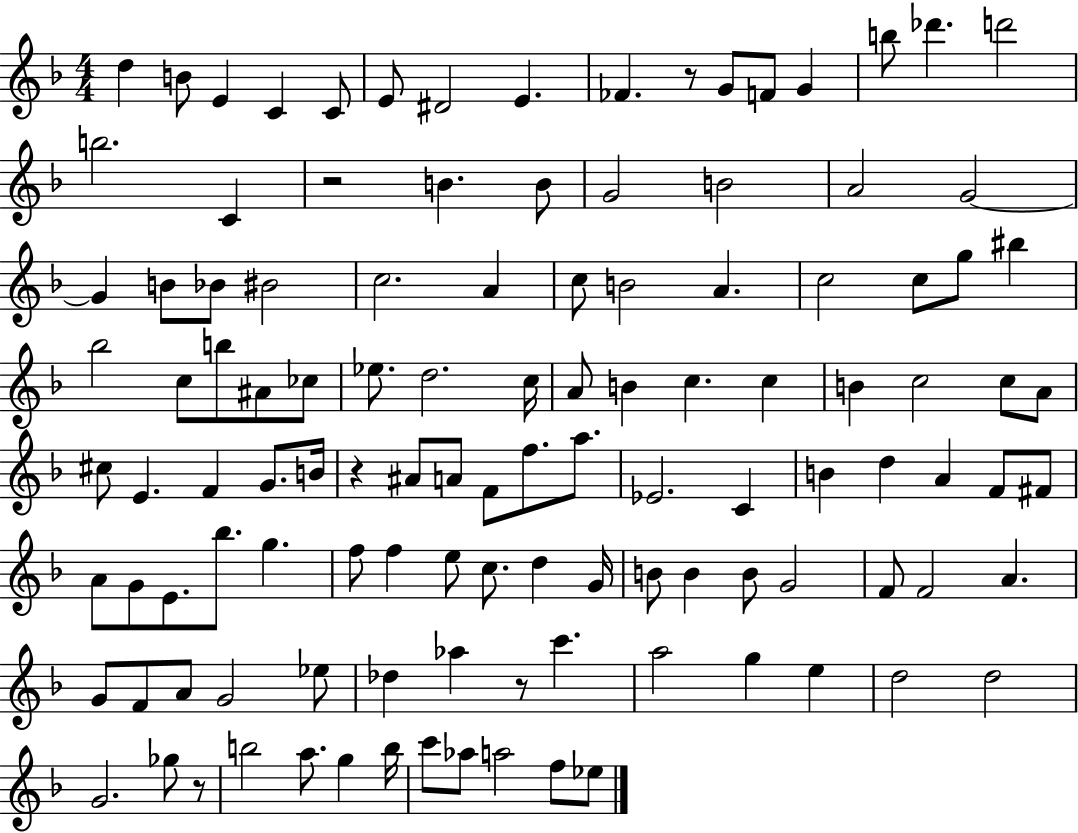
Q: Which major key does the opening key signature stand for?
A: F major